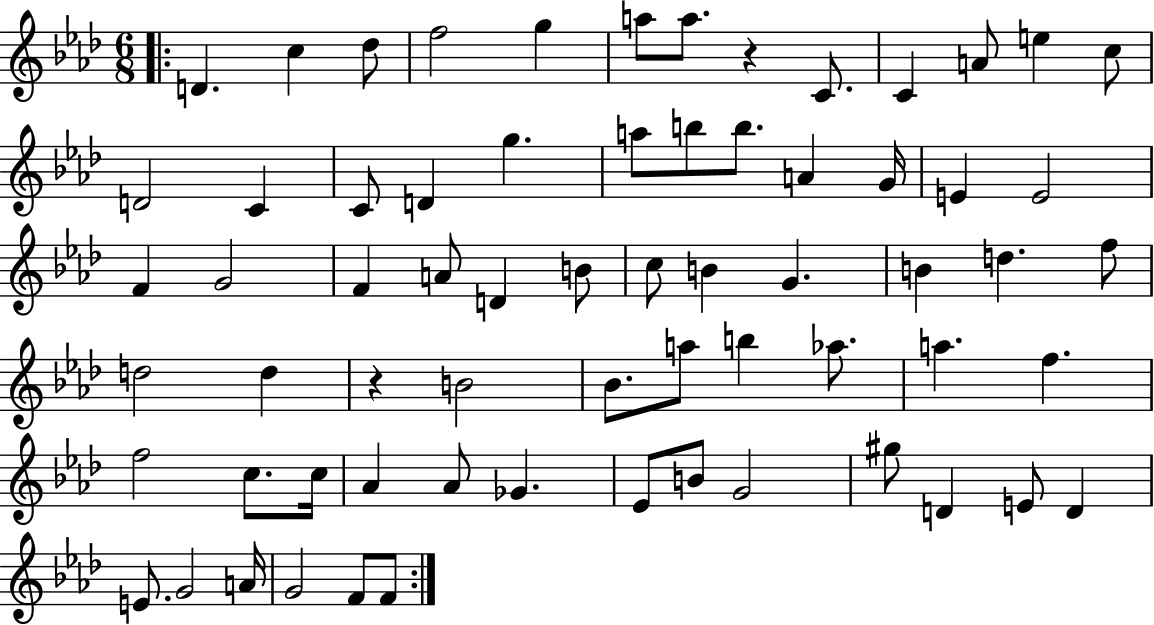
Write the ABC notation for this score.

X:1
T:
M:6/8
L:1/8
K:Ab
|: =D3 c2 _d | f4 g2 | =a =a3/2 z2 C3/2 | C2 =A =e2 c |
=D4 C2 | C =D2 g3 | =a =b =b3/2 =A2 G/2 | =E2 =E4 |
F2 G4 | F2 =A =D2 =B | c =B2 G3 | =B2 =d3 f |
=d4 =d2 | z2 =B4 | B3/2 =a =b2 _a3/2 | =a3 f3 |
f4 c3/2 c/2 | A2 A _G3 | E =B G4 | ^g =D2 =E =D2 |
=E3/2 G4 =A/2 | G4 F F :|